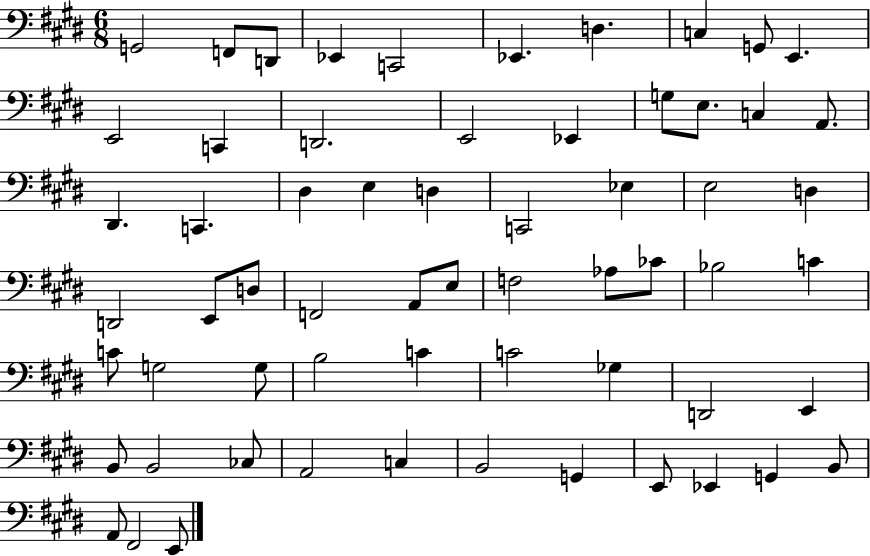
{
  \clef bass
  \numericTimeSignature
  \time 6/8
  \key e \major
  g,2 f,8 d,8 | ees,4 c,2 | ees,4. d4. | c4 g,8 e,4. | \break e,2 c,4 | d,2. | e,2 ees,4 | g8 e8. c4 a,8. | \break dis,4. c,4. | dis4 e4 d4 | c,2 ees4 | e2 d4 | \break d,2 e,8 d8 | f,2 a,8 e8 | f2 aes8 ces'8 | bes2 c'4 | \break c'8 g2 g8 | b2 c'4 | c'2 ges4 | d,2 e,4 | \break b,8 b,2 ces8 | a,2 c4 | b,2 g,4 | e,8 ees,4 g,4 b,8 | \break a,8 fis,2 e,8 | \bar "|."
}